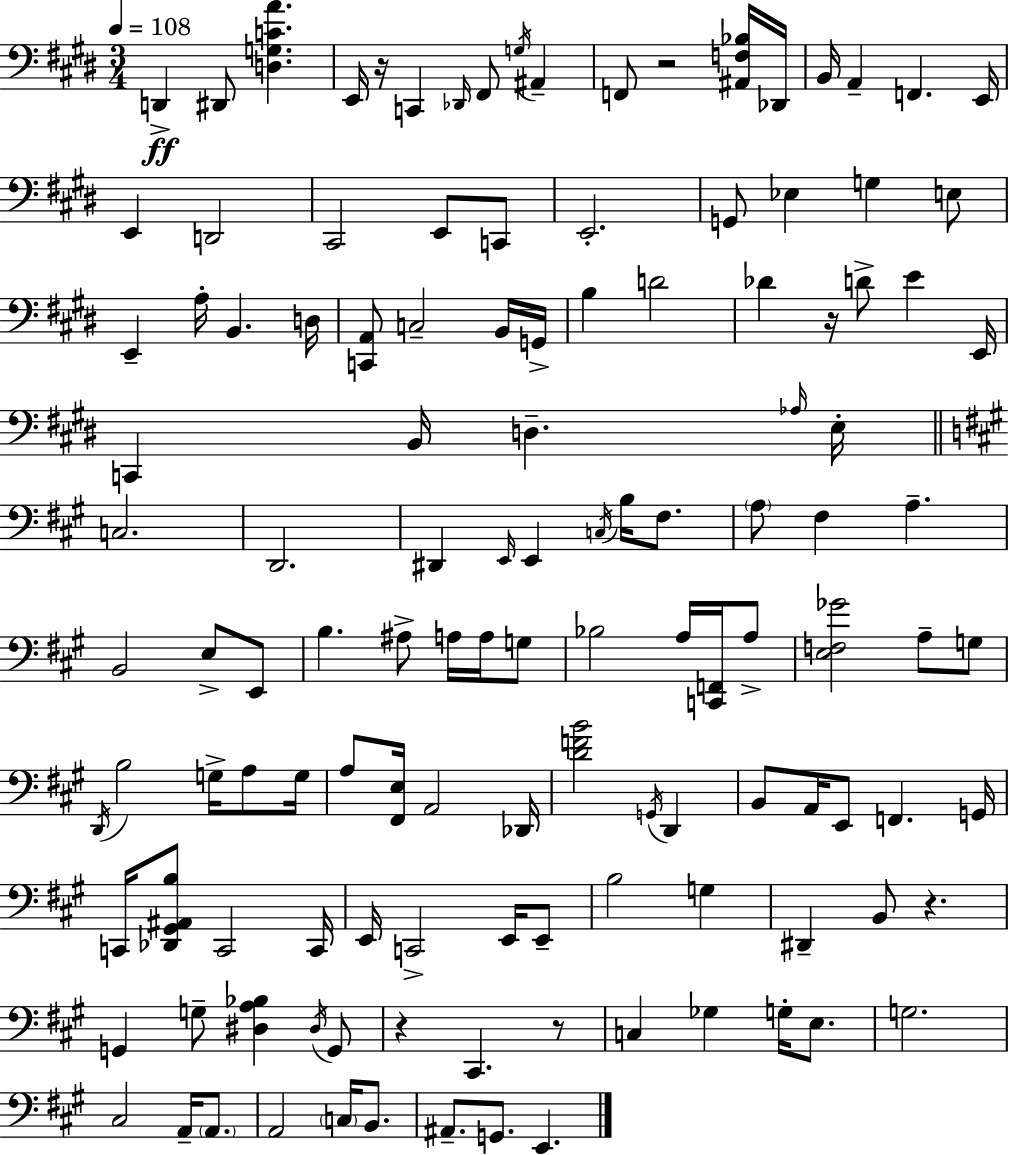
X:1
T:
M:3/4
L:1/8
Q:1/4=108
K:E clef=bass
!ff!!accent!=D,,2 ^D,, [=D,=G,=CA]3 | E,,/2 z/2 =C,,2 {_D,,/2} F,, {/=G,/2} !tenuto!^A,,2 | =F,, z4 [^A,,=F,_B,]/2 _D,,/2 | B,,/2 !tenuto!A,,2 =F,,3 E,,/2 |
E,,2 =D,,4 | C,,4 E,, =C,, | .E,,6 | =G,, _E,2 =G,2 =E, |
!tenuto!E,,2 .A,/2 B,,3 =D,/2 | [=C,,A,,] !tenuto!=C,4 B,,/2 !accent!=G,,/2 | B,2 =D4 | _D2 z/2 !accent!=D E2 E,,/2 |
=C,,2 B,,/2 !tenuto!=D,3 {_A,/2} .E,/2 ||
K:A clef=bass
=C,6 | D,,6 | ^D,,2 {E,,/2} E,,2 {/=C,/2} B,/2 F,3/2 | A, F,2 !tenuto!A,3 |
B,,4 !accent!E, E,, | B,3 !accent!^A, =A,/2 =A,/2 =G, | _B,4 A,/2 [=C,,=F,,]/2 !accent!A, | [E,=F,_G]4 !tenuto!A, =G, |
{/D,,/2} B,4 !accent!=G,/2 A, =G,/2 | A, [F,,E,]/2 A,,4 _D,,/2 | [D=FB]4 {/=G,,/2} D,,2 | B,, A,,/2 E,, =F,,3 =G,,/2 |
=C,,/2 [_D,,G,,^A,,B,] =C,,4 =C,,/2 | E,,/2 !accent!=C,,4 E,,/2 !tenuto!E,, | B,4 =G,2 | !tenuto!^D,,2 B,, z3 |
=G,,2 !tenuto!=G, [^D,A,_B,]2 {/^D,/2} =G,, | z2 C,,3 z | =C,2 _G,2 .=G,/2 E,3/2 | =G,6 |
C,4 !tenuto!A,,/2 A,,3/2 | A,,4 =C,/2 B,,3/2 | !tenuto!^A,,3/2 =G,,3/2 E,,3 |]